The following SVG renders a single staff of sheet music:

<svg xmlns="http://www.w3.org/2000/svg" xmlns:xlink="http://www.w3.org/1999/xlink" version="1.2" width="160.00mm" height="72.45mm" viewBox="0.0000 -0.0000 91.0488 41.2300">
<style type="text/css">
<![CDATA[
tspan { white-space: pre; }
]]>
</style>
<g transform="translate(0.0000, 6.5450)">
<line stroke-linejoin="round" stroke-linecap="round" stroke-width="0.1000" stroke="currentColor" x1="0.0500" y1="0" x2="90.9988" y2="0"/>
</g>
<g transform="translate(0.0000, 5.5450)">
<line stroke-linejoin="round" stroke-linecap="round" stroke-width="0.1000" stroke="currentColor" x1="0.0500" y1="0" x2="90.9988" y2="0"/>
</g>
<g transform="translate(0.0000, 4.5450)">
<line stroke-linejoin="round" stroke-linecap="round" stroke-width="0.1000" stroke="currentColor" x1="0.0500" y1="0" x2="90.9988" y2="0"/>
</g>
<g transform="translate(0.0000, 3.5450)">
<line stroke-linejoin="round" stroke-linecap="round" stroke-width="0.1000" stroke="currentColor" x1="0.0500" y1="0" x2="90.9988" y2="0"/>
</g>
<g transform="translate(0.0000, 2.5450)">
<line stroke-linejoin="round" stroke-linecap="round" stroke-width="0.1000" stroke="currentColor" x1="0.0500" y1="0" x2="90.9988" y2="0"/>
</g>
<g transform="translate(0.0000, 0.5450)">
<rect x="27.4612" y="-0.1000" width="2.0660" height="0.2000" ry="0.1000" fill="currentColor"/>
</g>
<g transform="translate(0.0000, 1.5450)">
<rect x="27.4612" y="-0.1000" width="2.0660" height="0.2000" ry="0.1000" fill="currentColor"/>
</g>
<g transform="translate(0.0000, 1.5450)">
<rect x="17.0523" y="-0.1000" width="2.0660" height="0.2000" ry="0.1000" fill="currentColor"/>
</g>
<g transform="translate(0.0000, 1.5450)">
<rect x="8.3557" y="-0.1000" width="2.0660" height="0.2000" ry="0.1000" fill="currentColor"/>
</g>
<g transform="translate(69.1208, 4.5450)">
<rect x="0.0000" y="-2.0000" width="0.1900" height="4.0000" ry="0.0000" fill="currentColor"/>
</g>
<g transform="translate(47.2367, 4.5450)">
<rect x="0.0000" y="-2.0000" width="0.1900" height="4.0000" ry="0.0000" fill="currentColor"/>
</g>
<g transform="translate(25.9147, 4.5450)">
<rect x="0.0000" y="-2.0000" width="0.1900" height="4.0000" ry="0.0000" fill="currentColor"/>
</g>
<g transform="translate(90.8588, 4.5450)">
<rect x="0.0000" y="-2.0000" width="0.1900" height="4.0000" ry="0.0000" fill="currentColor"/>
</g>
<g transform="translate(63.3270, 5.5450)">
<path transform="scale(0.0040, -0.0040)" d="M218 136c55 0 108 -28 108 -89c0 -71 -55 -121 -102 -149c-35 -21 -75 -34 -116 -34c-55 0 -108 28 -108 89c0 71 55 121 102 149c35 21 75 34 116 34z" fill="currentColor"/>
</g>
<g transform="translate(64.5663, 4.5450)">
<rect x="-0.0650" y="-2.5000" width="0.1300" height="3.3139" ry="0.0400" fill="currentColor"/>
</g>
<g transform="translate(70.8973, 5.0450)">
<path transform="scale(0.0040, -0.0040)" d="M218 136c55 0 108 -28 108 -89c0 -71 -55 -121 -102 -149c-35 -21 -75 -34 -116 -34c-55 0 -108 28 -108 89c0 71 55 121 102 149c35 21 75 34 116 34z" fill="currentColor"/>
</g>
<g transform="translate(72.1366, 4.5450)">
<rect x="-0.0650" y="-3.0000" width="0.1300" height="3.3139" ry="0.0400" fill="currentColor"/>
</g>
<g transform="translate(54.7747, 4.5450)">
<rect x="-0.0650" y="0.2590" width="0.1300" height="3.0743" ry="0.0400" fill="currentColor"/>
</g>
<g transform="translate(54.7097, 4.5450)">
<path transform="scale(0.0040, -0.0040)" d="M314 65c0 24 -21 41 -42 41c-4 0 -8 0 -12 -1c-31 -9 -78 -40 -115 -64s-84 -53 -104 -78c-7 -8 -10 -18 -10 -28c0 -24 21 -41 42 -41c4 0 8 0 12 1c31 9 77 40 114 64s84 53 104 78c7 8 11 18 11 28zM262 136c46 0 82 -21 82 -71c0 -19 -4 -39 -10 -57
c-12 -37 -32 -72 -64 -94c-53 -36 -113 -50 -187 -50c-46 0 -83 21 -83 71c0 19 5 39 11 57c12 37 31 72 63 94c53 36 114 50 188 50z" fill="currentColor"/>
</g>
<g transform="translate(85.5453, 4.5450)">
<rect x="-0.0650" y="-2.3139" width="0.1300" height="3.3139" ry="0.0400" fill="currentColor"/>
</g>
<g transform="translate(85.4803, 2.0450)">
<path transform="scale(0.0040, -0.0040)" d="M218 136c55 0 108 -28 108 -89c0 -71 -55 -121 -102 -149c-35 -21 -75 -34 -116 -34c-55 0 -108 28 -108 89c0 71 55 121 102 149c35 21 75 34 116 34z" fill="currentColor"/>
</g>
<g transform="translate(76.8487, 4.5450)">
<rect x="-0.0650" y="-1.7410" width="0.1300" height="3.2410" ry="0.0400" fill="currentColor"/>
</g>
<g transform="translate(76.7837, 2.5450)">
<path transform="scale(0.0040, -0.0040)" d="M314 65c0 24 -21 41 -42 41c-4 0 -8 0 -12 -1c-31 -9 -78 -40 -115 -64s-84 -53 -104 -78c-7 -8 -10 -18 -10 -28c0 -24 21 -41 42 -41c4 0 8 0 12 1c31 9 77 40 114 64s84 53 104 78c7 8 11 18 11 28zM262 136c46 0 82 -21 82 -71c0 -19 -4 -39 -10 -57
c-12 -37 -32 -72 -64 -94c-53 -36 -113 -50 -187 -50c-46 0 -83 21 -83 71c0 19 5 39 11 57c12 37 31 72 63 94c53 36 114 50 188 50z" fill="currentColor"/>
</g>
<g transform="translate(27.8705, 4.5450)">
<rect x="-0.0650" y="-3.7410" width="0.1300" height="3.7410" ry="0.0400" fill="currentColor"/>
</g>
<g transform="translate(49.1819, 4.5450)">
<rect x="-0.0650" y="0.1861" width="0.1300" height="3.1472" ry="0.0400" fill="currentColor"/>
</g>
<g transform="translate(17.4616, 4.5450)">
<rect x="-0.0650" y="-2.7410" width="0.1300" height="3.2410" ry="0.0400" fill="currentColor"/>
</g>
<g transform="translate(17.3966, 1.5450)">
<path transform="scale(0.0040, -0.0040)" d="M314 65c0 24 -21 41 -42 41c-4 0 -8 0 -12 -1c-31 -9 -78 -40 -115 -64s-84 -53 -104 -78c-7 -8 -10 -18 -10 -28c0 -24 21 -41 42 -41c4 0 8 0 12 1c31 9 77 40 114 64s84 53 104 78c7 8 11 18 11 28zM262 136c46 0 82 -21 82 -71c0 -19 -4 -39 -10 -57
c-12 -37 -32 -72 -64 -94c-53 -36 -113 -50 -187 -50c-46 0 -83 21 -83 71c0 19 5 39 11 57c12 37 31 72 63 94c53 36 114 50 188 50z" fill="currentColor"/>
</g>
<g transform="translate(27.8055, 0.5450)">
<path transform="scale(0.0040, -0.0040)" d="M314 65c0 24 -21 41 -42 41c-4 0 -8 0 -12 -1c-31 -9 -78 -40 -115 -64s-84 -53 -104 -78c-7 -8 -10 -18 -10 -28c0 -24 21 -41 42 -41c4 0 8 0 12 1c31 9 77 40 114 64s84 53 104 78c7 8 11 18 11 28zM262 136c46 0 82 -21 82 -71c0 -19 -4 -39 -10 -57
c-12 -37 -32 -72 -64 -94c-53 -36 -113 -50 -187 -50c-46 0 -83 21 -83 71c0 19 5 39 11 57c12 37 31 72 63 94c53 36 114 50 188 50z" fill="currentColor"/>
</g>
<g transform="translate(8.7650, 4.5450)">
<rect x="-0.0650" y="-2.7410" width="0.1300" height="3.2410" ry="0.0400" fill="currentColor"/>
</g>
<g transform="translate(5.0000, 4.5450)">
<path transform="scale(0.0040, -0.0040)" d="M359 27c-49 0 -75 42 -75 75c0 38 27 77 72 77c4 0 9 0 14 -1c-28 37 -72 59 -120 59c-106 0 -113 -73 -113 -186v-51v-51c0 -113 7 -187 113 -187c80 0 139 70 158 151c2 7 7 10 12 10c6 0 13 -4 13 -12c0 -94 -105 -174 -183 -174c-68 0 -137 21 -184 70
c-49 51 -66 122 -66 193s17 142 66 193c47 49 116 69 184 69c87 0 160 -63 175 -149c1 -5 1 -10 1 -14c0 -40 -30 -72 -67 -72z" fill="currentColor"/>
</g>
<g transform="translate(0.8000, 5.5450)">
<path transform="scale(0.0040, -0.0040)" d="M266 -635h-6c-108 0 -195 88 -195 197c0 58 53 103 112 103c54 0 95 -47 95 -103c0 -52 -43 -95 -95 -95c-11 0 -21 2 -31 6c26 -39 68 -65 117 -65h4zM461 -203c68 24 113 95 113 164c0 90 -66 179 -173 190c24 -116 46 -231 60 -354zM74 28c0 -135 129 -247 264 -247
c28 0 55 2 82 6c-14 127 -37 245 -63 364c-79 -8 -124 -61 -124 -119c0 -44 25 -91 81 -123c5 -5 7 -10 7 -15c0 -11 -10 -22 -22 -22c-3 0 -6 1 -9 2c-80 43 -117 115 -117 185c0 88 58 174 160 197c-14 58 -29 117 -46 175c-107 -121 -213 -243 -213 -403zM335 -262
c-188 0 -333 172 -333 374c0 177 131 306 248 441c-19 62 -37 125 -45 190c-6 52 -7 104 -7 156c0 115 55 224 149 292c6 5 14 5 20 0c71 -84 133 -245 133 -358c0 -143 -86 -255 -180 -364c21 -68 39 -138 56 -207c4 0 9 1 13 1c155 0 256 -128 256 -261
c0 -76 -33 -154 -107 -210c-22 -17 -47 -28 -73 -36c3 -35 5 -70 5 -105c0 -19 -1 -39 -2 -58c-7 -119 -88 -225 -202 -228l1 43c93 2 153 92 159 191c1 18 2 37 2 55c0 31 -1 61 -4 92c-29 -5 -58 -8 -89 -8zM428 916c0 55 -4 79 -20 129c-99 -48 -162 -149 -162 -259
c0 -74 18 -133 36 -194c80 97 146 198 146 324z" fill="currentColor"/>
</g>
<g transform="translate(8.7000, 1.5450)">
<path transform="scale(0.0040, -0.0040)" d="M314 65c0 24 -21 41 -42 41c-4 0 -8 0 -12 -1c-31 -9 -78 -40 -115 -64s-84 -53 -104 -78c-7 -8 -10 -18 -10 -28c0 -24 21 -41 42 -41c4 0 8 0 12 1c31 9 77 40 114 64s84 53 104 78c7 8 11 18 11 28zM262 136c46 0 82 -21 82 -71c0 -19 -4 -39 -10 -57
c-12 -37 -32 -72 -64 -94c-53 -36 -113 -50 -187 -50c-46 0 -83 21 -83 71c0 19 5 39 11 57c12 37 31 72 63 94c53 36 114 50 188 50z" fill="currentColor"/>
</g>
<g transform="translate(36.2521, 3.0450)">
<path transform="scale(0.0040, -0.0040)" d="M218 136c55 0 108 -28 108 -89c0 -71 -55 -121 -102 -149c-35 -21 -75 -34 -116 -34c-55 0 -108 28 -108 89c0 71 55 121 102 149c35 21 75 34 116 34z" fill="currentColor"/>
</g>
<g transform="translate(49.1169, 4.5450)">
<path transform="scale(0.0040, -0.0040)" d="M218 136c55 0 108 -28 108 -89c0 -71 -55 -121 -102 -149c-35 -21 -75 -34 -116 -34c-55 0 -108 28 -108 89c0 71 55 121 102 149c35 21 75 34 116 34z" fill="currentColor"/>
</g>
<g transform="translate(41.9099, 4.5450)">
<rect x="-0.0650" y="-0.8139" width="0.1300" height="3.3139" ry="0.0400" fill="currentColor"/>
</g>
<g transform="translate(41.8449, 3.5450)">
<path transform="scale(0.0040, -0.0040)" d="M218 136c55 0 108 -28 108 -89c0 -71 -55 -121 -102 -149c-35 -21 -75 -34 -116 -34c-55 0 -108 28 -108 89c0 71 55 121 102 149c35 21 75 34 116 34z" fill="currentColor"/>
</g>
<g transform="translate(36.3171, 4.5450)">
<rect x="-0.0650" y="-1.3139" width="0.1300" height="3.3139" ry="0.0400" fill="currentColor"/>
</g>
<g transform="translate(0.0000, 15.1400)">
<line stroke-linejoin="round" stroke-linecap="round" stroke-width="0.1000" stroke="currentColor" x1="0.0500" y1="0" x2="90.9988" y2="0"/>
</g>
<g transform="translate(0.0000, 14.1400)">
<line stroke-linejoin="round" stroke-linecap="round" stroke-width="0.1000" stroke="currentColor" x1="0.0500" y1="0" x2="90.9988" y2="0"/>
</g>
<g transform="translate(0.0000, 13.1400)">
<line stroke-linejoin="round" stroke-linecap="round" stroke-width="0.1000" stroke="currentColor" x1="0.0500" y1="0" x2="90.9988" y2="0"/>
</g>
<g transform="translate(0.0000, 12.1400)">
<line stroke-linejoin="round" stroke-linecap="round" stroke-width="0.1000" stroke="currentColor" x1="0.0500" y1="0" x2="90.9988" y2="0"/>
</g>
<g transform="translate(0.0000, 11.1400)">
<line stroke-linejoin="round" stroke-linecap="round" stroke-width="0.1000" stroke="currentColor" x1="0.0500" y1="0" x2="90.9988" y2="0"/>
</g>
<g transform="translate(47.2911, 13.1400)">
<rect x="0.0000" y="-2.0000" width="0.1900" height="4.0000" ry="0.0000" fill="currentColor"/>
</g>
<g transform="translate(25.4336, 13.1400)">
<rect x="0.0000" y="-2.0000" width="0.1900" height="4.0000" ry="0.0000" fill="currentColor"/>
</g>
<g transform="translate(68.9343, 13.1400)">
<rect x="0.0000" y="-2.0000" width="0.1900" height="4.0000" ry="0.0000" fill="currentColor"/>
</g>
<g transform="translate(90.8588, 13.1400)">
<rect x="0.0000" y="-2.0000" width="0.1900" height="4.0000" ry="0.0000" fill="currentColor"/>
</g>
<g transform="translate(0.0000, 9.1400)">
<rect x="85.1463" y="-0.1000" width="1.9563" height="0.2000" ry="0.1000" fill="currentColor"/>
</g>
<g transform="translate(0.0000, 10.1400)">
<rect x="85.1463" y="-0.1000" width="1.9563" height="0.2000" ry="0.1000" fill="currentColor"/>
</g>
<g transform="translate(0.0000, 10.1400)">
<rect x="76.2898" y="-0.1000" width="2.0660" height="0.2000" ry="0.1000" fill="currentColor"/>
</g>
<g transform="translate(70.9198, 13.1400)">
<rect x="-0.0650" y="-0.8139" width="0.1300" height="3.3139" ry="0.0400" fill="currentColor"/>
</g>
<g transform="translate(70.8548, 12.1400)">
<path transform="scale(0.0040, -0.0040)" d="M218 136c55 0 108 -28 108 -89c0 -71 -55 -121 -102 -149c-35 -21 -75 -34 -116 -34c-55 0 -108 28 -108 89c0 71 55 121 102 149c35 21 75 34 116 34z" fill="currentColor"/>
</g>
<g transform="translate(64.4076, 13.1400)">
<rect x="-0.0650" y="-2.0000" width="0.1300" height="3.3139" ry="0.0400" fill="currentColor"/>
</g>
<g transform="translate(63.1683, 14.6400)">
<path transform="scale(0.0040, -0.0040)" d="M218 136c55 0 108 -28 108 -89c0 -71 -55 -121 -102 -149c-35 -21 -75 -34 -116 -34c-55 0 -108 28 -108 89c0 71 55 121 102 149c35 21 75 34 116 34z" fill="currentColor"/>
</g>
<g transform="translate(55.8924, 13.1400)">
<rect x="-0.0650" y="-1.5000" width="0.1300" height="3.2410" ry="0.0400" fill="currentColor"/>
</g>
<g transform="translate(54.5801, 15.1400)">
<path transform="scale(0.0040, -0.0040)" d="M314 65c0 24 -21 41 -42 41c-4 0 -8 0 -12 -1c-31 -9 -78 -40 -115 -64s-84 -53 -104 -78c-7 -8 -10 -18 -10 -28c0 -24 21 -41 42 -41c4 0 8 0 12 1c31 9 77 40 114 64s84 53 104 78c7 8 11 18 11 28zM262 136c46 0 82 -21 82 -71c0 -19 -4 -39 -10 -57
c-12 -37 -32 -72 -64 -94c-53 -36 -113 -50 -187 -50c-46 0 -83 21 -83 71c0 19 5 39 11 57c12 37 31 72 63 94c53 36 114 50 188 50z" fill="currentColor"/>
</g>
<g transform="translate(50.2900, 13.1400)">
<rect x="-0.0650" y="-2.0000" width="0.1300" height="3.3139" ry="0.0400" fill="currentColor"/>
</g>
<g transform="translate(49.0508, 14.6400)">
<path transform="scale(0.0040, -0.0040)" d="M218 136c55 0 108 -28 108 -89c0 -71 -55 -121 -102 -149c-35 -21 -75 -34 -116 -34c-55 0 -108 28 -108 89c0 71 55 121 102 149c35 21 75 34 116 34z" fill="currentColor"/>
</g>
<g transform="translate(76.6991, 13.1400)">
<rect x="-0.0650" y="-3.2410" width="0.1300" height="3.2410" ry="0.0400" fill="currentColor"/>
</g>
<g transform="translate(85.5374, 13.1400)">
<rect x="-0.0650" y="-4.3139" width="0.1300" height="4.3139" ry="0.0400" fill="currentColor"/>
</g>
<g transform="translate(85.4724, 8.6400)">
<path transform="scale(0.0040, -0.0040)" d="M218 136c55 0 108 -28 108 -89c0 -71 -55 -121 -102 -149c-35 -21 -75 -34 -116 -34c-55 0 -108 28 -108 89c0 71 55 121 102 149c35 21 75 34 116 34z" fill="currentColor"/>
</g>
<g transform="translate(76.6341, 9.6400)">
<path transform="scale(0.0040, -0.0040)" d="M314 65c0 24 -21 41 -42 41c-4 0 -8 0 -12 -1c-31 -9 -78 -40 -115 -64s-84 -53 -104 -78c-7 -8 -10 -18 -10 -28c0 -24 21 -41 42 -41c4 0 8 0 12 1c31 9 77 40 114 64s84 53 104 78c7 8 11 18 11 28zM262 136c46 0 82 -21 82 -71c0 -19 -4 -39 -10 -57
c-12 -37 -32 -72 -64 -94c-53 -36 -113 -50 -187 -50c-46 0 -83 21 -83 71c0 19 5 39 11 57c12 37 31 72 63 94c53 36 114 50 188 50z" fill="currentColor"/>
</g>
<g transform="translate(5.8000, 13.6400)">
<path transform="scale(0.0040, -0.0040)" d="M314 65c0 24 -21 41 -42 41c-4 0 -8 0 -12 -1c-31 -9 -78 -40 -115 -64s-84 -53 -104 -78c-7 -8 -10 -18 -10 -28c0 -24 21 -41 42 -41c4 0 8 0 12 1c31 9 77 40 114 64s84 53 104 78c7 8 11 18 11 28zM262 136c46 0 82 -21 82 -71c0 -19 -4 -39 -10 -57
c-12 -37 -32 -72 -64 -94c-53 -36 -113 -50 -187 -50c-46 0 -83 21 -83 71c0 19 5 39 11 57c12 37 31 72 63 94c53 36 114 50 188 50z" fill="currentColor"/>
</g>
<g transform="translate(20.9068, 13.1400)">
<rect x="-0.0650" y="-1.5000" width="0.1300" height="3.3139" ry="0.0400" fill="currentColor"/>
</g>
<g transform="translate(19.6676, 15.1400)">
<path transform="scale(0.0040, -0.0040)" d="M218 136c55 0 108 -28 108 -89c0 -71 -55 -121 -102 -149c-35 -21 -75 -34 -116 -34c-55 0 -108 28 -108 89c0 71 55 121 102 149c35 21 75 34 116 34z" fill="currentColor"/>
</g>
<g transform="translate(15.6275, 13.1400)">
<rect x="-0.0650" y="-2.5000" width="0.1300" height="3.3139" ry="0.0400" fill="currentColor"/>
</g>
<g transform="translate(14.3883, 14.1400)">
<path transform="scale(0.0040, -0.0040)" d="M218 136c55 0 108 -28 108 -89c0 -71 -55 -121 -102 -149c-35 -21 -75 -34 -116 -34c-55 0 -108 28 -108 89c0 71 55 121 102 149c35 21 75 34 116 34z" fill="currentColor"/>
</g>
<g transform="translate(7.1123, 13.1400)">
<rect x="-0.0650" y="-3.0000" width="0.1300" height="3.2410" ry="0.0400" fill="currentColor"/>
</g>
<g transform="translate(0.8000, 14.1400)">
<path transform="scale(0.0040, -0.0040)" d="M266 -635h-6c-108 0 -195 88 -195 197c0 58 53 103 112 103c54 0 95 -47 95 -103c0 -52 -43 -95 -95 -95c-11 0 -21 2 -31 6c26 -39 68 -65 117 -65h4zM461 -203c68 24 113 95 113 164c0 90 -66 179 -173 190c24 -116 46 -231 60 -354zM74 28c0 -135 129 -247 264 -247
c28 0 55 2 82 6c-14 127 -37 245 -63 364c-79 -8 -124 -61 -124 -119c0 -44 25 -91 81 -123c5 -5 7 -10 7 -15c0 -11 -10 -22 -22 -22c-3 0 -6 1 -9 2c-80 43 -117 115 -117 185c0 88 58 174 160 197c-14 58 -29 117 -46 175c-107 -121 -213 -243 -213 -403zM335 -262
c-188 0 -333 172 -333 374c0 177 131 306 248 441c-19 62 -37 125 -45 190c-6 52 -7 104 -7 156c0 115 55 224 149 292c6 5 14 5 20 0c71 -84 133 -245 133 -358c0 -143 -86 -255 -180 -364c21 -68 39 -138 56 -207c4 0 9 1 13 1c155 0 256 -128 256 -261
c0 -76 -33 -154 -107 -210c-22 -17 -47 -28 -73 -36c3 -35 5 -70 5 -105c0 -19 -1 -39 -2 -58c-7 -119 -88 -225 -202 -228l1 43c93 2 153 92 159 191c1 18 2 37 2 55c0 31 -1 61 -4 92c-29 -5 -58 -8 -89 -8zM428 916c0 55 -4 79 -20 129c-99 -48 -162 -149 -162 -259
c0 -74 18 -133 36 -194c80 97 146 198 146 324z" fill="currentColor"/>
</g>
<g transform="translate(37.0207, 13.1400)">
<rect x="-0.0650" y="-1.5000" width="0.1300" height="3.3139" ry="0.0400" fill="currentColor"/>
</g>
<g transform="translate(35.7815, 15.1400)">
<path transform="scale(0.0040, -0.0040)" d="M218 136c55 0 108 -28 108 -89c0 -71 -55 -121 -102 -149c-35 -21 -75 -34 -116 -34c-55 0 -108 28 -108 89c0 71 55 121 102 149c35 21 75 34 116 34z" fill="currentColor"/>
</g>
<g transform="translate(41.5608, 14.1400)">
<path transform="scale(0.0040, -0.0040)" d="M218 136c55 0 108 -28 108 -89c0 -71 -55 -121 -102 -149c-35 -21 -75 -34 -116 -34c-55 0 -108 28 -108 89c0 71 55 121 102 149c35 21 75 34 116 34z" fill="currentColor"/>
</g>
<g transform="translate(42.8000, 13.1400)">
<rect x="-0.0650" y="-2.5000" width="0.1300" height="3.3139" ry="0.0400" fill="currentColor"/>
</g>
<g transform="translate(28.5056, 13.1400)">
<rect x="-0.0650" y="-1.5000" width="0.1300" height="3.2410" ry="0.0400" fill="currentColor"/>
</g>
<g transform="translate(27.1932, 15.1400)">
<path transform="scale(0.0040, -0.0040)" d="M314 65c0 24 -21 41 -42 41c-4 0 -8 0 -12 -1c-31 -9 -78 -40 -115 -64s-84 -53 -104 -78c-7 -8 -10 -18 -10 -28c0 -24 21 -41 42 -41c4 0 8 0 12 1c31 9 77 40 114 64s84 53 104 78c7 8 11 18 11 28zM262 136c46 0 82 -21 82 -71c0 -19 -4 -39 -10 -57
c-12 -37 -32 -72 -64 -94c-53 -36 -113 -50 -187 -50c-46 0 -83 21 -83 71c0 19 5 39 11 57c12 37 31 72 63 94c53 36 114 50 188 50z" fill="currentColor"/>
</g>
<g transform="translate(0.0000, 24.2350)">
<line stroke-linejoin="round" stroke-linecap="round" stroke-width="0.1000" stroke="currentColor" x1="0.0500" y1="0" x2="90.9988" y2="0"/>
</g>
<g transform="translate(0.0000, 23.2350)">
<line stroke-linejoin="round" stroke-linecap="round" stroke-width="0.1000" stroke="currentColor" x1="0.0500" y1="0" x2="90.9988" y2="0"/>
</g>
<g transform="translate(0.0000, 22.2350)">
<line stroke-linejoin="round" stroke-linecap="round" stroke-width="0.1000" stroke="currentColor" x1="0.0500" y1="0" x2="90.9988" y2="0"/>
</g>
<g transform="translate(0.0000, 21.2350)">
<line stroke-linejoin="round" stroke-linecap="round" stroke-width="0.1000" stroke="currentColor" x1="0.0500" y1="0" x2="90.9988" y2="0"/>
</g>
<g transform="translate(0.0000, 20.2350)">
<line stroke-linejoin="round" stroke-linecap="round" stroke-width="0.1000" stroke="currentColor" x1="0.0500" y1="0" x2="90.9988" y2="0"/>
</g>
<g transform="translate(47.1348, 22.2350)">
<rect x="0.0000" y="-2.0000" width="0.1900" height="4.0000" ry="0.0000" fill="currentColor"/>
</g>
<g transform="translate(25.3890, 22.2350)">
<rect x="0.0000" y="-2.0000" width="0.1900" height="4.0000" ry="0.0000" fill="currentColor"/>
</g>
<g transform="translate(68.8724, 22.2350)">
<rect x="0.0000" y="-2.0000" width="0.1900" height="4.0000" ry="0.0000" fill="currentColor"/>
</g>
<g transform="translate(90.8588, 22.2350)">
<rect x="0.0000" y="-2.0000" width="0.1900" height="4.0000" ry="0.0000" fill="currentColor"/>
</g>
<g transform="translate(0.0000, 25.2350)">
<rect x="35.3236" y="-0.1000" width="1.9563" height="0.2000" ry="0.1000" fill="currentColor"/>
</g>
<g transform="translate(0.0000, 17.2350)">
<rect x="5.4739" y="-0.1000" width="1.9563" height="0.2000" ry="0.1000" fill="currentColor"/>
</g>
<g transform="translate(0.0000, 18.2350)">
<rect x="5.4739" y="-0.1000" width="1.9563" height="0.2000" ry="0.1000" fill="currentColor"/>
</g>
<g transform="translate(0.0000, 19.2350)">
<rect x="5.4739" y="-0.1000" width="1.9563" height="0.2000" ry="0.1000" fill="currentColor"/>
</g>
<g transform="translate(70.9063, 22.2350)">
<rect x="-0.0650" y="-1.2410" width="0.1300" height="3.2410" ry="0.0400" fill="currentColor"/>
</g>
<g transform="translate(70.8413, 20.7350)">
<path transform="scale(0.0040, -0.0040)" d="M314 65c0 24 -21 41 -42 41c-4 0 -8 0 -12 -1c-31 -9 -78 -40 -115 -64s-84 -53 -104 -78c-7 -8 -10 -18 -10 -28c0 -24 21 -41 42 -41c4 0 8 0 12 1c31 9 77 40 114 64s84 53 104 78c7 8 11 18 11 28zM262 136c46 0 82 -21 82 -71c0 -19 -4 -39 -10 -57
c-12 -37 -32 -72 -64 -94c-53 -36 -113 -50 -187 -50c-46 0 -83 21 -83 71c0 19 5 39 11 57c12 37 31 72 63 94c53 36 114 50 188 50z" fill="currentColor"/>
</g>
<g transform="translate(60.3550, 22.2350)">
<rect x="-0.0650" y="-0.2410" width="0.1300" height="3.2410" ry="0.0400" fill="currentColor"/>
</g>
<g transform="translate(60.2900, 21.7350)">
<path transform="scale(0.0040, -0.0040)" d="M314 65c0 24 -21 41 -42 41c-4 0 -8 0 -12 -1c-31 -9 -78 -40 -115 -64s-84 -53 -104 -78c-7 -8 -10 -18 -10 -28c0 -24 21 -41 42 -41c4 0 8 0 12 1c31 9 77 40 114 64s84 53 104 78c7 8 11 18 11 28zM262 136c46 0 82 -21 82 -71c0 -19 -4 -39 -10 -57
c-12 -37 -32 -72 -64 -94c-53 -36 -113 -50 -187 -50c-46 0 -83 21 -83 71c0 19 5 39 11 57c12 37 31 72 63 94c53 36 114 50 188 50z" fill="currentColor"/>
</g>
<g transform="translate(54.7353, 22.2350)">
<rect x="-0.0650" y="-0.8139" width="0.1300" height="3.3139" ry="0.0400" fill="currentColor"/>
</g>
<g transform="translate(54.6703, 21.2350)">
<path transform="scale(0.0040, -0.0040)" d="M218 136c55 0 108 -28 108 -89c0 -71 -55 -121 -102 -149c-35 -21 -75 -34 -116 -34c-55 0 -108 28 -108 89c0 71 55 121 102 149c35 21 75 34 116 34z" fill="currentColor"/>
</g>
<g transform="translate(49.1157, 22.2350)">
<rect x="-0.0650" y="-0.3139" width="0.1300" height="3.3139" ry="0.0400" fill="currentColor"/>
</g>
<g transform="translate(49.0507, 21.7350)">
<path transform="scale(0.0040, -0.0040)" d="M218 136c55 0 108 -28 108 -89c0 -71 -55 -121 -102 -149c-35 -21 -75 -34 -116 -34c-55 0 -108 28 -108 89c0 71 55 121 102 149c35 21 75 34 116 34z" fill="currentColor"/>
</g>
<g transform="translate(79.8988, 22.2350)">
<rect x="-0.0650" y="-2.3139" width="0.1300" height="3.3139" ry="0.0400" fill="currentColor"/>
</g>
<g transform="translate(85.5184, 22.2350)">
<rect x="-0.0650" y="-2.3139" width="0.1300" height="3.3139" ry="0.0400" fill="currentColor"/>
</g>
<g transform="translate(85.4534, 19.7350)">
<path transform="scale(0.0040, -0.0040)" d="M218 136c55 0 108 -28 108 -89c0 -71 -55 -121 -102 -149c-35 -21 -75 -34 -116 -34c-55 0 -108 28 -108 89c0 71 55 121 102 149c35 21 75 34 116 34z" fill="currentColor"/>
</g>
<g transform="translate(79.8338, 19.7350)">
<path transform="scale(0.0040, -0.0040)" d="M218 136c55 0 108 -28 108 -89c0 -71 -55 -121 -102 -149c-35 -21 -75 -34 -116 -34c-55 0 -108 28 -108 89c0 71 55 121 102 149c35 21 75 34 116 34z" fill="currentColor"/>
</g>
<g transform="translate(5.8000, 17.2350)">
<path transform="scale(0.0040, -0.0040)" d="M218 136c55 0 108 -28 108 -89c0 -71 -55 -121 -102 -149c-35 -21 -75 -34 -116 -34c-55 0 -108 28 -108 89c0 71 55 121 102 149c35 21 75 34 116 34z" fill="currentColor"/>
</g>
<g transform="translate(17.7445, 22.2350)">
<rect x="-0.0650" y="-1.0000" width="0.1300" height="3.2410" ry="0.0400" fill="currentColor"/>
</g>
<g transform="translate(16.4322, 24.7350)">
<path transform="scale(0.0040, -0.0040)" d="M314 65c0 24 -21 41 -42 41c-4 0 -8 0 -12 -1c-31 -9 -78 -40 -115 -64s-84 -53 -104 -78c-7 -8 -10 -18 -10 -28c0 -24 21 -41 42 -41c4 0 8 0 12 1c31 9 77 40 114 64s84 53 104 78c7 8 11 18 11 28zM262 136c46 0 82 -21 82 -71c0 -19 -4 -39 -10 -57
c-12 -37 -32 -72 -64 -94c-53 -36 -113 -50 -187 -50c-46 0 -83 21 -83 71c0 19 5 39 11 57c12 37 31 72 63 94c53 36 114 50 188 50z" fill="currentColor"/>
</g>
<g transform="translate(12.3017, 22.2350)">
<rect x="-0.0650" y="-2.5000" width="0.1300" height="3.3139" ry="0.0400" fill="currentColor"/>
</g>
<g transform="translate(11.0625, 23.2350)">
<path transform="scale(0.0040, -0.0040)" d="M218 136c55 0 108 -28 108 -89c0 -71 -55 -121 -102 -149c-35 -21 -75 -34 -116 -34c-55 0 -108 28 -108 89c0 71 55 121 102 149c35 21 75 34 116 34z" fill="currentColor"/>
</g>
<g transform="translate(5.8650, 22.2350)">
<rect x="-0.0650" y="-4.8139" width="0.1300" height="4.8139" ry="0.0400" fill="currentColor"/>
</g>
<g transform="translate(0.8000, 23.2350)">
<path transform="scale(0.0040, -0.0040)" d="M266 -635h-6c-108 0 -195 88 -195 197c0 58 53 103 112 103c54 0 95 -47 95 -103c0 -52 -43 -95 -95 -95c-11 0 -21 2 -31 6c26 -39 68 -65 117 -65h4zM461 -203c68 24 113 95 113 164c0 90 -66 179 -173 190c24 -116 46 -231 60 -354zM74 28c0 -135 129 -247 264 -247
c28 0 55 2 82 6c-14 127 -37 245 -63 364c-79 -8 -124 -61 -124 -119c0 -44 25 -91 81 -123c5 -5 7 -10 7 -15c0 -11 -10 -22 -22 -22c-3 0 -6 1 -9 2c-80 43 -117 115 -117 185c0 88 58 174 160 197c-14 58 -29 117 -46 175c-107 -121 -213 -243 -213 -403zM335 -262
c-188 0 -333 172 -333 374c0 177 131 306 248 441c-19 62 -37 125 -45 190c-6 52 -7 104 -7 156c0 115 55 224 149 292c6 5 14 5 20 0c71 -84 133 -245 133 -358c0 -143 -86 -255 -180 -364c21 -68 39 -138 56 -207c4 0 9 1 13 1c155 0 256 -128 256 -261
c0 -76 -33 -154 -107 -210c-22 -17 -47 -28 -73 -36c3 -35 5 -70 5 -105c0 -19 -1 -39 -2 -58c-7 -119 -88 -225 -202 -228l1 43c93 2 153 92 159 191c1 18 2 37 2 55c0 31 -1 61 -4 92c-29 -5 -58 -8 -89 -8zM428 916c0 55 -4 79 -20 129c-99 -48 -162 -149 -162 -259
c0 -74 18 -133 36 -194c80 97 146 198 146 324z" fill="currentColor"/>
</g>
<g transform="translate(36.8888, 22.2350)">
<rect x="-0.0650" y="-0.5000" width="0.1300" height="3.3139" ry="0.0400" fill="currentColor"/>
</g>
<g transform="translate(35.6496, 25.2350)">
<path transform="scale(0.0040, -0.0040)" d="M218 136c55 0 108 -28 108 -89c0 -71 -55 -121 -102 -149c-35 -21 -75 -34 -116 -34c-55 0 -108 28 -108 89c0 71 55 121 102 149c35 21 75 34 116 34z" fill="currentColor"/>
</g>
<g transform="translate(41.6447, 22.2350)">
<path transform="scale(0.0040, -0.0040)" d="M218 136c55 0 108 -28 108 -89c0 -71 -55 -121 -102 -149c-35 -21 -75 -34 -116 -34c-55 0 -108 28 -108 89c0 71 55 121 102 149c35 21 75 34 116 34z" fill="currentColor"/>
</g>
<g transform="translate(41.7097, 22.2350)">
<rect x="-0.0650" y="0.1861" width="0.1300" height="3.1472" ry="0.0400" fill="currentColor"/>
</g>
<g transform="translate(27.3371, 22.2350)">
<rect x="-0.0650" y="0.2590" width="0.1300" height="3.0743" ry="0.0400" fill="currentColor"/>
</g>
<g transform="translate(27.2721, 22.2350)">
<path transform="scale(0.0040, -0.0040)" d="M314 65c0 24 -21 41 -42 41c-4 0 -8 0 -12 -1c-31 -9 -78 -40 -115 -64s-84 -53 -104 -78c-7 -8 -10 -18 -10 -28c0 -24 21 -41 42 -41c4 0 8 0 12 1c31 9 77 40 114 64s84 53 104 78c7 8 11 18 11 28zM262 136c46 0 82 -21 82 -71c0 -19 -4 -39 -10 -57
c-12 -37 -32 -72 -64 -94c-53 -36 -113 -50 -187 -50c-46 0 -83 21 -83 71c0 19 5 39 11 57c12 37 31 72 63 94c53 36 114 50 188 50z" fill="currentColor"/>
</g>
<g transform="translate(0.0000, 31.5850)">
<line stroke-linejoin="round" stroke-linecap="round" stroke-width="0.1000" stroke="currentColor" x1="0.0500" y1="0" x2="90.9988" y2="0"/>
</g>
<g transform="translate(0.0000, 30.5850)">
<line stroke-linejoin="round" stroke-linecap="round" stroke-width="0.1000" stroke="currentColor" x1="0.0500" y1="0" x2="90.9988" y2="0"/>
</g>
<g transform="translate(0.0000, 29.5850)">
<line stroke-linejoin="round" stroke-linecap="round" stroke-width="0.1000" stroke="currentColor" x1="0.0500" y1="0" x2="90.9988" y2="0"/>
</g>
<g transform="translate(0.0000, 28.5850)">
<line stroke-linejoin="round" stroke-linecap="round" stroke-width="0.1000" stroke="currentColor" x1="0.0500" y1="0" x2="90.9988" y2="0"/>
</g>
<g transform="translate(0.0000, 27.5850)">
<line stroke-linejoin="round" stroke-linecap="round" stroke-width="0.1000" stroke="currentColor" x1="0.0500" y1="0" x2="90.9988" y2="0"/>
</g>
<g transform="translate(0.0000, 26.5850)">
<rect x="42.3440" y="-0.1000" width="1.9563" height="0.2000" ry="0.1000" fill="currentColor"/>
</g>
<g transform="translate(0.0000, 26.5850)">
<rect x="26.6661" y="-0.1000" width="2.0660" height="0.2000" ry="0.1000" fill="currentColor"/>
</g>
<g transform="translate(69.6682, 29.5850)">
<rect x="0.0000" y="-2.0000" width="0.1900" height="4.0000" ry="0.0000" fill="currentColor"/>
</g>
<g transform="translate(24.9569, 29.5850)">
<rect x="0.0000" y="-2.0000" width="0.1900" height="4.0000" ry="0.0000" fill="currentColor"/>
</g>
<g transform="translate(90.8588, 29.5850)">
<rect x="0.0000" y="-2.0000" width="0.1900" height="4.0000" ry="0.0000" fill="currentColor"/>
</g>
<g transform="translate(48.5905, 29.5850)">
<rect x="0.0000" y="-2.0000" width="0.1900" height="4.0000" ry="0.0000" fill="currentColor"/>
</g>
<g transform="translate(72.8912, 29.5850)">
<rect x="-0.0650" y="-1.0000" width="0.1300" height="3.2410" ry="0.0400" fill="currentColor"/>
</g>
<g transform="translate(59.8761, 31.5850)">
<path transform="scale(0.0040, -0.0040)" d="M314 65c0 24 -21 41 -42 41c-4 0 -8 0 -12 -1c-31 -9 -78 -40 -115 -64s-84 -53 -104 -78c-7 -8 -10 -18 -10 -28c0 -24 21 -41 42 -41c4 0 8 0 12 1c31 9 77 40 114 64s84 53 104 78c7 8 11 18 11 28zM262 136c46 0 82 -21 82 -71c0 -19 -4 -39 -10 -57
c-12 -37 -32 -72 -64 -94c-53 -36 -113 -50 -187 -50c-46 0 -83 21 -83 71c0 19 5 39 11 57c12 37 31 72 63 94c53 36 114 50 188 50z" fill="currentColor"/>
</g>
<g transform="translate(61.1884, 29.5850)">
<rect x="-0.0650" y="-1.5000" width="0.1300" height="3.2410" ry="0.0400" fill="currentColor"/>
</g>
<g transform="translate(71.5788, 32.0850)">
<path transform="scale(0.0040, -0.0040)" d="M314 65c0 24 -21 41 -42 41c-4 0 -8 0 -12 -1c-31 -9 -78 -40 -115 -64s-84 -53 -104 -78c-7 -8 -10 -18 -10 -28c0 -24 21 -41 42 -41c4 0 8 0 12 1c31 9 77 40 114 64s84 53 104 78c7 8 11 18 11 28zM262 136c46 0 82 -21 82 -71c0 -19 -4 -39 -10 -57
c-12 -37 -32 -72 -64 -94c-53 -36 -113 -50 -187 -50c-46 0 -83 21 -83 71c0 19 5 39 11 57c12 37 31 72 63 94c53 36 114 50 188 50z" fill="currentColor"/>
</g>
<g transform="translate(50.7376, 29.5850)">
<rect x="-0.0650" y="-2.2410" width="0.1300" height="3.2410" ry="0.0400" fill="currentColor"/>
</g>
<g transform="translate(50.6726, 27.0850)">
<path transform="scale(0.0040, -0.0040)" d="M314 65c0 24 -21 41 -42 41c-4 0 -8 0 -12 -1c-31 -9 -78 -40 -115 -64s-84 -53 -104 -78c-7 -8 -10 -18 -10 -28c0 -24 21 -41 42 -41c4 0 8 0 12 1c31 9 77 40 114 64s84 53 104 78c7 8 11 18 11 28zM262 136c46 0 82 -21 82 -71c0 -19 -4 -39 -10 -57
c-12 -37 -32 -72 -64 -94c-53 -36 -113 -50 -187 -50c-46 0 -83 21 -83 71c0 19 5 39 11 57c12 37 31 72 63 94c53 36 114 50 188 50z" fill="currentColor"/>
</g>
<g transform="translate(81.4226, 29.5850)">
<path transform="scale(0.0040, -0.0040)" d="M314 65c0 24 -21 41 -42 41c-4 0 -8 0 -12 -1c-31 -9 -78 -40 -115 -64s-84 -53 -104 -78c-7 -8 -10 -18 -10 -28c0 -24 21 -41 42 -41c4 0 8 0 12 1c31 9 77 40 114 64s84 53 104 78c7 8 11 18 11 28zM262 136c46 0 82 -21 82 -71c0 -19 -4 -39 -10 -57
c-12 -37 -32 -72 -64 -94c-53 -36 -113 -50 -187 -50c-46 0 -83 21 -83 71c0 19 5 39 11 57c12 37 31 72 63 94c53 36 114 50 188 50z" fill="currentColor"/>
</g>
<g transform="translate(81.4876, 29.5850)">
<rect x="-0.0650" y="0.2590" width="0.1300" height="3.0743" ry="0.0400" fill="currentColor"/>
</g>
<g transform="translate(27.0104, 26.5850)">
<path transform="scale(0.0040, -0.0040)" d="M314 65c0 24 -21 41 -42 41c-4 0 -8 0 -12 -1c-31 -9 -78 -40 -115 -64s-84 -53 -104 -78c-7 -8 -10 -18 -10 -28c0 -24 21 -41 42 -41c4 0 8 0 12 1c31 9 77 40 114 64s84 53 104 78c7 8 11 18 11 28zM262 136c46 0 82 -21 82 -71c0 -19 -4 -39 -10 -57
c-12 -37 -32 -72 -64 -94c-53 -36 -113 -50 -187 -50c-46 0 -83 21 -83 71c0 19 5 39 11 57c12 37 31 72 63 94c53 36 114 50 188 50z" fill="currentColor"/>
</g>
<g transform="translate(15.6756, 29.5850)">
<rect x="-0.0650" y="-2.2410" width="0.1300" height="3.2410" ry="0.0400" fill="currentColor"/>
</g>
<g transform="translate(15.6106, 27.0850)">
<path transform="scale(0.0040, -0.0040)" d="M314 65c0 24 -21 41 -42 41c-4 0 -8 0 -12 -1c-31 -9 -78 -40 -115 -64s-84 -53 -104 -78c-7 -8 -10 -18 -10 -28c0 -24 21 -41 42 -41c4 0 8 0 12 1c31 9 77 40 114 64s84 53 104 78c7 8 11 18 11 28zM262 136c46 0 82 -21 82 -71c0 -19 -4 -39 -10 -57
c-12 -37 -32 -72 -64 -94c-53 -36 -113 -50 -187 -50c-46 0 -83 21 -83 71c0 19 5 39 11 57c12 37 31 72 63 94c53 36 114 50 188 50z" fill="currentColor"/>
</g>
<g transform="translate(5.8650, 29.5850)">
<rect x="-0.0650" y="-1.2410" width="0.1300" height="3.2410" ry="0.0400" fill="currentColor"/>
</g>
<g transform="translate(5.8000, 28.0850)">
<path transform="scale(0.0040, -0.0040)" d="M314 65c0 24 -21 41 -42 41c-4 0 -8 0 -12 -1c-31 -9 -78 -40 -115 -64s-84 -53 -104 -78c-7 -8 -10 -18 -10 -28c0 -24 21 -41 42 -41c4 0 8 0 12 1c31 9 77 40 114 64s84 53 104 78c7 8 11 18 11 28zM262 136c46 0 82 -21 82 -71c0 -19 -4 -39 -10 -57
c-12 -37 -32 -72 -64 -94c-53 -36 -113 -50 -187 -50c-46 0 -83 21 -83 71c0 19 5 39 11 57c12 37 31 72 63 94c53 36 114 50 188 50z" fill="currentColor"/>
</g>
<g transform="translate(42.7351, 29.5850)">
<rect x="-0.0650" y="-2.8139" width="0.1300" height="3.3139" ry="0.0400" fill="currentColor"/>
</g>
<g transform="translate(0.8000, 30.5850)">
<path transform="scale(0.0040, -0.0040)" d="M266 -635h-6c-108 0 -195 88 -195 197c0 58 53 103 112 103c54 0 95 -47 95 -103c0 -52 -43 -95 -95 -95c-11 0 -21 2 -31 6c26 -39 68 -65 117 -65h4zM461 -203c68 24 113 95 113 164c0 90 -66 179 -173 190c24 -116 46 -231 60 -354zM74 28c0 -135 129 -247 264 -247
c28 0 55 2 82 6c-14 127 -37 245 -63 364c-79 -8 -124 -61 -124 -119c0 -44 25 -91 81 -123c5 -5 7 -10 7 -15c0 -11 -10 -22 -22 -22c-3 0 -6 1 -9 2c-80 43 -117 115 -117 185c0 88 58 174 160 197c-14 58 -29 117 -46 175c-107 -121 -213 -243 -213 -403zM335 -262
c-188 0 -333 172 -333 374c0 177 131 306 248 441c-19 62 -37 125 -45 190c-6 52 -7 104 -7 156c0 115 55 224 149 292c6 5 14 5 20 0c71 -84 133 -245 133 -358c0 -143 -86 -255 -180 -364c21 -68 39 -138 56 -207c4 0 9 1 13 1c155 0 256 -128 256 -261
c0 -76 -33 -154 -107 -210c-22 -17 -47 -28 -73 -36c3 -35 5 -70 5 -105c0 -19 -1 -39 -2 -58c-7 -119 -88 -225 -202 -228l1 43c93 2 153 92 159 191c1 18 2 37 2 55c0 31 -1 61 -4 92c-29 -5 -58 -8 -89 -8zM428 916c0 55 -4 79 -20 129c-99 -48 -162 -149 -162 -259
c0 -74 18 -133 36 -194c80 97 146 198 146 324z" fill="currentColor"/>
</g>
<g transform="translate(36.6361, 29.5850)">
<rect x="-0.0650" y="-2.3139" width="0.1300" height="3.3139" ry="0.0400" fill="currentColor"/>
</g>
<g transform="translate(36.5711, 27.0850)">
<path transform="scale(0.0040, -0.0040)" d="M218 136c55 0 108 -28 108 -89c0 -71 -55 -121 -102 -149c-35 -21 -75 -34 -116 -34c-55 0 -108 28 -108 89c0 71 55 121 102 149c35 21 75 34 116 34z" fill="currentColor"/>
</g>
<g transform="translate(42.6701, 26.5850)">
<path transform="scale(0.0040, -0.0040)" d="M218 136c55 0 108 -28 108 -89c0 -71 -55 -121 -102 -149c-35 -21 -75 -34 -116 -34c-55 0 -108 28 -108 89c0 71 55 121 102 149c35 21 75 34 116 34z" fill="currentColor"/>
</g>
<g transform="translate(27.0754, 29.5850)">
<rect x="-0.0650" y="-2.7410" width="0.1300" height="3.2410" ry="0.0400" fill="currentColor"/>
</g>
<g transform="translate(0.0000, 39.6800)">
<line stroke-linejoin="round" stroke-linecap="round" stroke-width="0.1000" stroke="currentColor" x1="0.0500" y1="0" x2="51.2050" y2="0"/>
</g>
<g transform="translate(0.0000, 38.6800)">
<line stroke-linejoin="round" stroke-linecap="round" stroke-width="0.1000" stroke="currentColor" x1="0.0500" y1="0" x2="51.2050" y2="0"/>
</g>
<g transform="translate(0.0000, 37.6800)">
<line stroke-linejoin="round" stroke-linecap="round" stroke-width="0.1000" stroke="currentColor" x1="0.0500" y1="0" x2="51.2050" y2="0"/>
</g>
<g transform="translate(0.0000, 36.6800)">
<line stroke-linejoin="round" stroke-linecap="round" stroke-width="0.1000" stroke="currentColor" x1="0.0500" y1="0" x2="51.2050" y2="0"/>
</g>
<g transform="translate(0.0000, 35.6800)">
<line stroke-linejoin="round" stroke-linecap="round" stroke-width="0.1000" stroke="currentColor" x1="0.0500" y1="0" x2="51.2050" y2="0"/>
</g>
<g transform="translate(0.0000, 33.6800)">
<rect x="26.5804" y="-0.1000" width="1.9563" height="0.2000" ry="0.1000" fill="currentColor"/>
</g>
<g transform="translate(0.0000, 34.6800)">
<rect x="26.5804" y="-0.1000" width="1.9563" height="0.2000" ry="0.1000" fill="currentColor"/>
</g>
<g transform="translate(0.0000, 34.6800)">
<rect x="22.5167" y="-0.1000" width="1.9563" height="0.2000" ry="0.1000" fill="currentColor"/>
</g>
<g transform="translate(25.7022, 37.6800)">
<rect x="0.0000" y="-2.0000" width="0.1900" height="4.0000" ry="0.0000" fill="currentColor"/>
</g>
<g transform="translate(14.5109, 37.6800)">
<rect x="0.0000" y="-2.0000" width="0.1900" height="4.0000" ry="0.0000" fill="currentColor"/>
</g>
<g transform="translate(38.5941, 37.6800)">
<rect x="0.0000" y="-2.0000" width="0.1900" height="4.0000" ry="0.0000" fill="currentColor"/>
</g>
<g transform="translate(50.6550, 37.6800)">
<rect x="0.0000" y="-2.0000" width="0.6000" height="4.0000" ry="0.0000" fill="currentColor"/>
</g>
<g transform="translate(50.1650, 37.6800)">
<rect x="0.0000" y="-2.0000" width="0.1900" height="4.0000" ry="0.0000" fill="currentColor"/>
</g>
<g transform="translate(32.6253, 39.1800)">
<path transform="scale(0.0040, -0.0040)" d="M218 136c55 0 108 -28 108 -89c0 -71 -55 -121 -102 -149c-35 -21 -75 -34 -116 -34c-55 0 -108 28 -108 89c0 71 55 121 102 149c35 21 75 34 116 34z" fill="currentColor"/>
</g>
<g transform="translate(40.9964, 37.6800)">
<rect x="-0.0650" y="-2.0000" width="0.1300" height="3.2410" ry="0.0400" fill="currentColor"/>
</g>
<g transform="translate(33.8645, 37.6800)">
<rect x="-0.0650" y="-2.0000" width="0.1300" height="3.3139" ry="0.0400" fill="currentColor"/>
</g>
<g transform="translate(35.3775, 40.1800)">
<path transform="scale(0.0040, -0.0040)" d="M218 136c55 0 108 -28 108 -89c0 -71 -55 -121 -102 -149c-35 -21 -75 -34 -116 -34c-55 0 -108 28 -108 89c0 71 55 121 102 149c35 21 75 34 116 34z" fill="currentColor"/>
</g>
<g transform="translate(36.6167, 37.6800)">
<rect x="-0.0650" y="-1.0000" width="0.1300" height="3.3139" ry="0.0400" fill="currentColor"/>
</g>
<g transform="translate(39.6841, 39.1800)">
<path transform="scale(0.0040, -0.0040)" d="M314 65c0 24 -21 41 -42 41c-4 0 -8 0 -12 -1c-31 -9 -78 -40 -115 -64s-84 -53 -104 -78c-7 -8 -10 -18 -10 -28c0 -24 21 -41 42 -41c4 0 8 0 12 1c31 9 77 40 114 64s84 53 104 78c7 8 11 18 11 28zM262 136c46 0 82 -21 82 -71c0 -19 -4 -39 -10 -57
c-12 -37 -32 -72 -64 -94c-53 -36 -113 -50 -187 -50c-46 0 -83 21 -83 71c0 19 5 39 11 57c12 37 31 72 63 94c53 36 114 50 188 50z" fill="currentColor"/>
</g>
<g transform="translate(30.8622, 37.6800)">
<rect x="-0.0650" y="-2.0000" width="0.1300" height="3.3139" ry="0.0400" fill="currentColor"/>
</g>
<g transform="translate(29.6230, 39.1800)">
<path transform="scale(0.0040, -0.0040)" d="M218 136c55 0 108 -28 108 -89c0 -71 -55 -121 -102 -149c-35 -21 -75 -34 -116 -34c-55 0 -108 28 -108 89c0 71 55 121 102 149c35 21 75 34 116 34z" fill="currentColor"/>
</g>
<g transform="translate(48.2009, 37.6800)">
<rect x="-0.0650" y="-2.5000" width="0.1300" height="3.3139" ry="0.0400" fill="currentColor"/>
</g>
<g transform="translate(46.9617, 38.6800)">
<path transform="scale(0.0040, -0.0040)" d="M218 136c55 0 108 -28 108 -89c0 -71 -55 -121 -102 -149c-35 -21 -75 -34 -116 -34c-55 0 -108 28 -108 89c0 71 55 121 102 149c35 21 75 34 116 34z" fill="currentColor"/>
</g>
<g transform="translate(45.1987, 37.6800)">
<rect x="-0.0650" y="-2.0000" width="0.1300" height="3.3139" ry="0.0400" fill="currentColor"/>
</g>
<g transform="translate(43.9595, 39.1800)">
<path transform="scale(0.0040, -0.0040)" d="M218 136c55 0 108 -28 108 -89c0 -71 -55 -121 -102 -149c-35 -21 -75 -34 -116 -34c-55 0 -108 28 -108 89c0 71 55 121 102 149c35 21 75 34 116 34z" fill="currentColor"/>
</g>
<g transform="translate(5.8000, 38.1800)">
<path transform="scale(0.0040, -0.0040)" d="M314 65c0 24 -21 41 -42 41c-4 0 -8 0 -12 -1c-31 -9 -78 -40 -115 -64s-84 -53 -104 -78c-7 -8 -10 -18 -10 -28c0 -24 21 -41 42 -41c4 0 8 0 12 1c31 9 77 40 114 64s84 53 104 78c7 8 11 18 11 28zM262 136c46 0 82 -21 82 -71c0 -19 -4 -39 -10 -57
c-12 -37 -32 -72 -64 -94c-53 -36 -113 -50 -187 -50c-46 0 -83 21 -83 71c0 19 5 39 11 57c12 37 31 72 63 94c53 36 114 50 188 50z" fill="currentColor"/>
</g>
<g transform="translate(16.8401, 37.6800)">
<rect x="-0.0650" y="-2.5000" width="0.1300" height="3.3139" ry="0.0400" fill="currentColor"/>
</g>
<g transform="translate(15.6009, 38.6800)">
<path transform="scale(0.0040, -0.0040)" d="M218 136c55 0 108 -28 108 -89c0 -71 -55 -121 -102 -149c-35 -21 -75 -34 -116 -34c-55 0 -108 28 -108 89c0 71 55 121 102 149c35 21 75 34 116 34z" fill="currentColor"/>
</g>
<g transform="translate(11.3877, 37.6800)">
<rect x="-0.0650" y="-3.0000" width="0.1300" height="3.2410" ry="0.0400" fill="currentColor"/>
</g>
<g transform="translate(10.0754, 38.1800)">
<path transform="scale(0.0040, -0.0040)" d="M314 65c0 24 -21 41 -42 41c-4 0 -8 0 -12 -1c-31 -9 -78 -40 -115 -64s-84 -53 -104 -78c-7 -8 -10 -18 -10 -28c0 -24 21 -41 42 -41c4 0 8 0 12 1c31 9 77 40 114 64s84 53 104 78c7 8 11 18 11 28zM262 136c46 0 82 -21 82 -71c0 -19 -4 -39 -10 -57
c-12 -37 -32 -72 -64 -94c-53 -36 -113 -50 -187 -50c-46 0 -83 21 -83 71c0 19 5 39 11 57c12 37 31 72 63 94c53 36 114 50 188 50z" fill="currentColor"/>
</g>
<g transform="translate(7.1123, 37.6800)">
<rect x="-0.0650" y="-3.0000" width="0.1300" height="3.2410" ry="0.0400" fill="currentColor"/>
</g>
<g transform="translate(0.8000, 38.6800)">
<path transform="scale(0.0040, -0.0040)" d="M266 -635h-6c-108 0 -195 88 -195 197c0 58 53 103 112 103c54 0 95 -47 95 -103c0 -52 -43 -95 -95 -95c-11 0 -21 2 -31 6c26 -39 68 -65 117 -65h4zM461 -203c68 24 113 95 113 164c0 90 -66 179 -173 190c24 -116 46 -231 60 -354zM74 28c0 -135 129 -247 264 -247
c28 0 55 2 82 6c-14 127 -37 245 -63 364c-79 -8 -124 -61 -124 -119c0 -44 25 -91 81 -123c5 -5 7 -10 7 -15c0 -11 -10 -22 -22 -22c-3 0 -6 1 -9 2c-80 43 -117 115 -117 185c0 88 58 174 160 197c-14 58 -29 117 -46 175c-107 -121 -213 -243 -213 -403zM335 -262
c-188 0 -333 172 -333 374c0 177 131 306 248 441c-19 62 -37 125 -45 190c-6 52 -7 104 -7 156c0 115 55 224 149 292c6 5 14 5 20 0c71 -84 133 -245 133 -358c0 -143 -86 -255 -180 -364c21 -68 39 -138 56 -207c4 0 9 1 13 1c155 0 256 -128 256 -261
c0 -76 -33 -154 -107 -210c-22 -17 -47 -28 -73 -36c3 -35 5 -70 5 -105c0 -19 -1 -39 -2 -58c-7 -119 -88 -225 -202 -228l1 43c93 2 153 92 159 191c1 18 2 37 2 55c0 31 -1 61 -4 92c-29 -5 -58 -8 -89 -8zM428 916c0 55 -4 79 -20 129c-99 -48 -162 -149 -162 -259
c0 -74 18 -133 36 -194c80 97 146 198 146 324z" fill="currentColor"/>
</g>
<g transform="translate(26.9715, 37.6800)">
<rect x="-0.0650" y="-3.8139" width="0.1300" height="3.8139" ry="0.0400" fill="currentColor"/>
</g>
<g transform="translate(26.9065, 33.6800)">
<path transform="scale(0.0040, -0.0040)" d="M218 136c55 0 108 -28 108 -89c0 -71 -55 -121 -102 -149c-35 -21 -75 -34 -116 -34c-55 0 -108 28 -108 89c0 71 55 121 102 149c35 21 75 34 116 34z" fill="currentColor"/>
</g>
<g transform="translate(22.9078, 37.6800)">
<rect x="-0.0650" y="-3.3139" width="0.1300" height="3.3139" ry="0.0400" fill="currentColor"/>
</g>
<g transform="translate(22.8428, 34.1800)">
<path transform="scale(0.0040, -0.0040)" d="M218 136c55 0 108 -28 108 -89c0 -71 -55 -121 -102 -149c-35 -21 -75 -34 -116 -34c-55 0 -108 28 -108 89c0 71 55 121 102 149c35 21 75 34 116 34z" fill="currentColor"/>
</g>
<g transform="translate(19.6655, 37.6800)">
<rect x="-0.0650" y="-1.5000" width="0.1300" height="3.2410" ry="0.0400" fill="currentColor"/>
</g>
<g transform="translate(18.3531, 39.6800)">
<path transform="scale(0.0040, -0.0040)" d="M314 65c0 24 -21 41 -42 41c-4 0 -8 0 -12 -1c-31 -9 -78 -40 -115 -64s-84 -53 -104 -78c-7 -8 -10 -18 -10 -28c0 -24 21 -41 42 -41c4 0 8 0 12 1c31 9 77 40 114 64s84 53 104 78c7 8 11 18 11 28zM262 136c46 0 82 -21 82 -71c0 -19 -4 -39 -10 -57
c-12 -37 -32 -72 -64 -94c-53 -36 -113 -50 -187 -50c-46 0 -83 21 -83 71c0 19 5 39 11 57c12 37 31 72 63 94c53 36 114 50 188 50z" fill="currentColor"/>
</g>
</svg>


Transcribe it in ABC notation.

X:1
T:
M:C
L:1/8
K:C
a4 a4 | c'4 e2 d2 | B2 B4 G2 | A2 f4 g2 |
A4 G2 E2 | E4 E2 G2 | F2 E4 F2 | d2 b4 d'2 |
e'2 G2 D4 | B4 C2 B2 | c2 d2 c4 | e4 g2 g2 |
e4 g4 | a4 g2 a2 | g4 E4 | D4 B4 |
A4 A4 | G2 E4 b2 | c'2 F2 F2 D2 | F4 F2 G2 |]